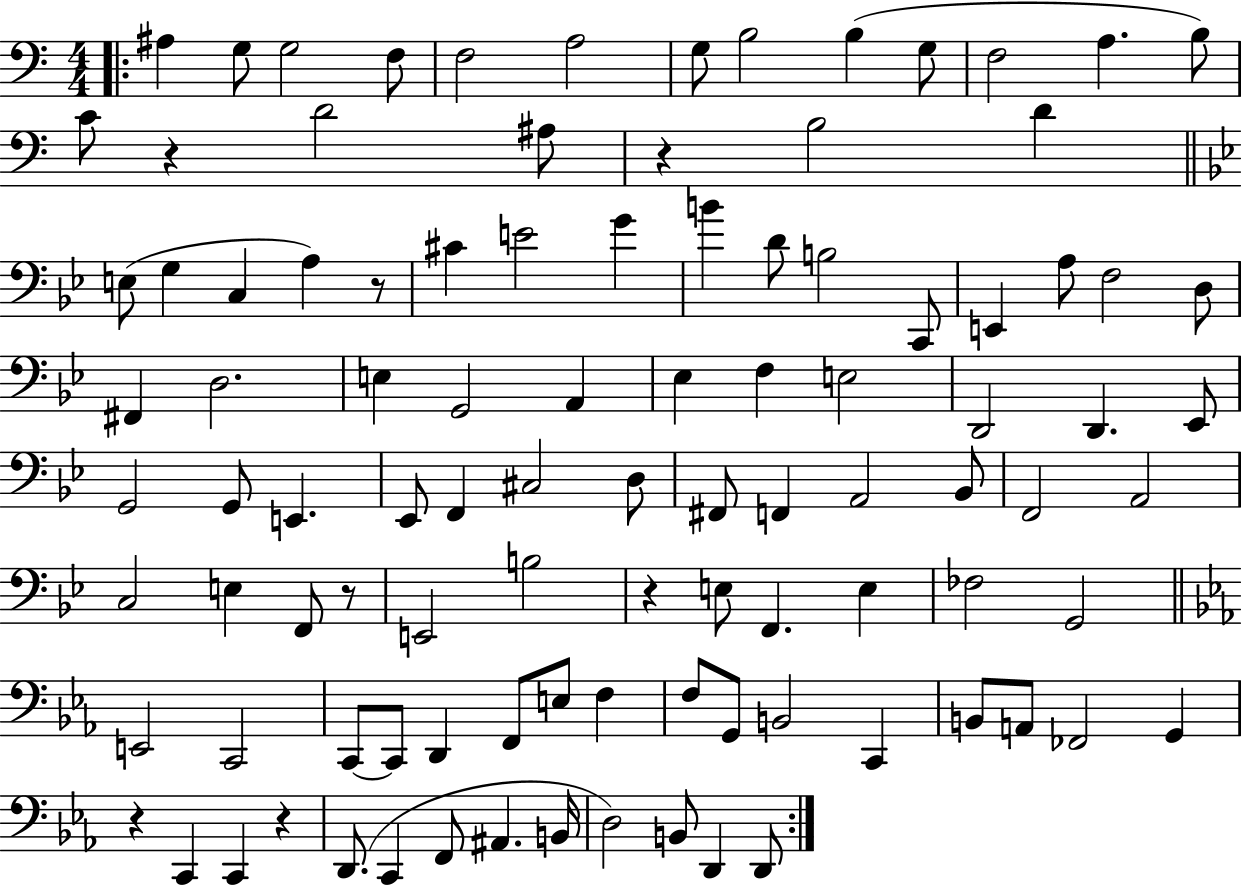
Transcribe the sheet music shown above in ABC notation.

X:1
T:
M:4/4
L:1/8
K:C clef=bass
|: ^A,2 G, G,4 F, | F,4 A,4 | G, B,4 (B,2 G, | F,4 A,3 B,) |
C z2 D4 ^A, | z2 B,4 D2 ||
K:Bb clef=bass
(=E, G,2 C,2 A,2) z | ^C2 =E4 G2 | =B2 D =B,4 C,, | =E,,2 A, F,4 D, |
^F,,2 D,6 | =E,2 G,,4 A,,2 | E,2 F,2 =E,4 | D,,4 D,,3 E,, |
G,,4 G,, =E,,3 | E,, F,,2 ^C,4 D, | ^F,, =F,,2 A,,4 B,, | F,,4 A,,4 |
C,4 =E,2 F,, z | =E,,4 =B,4 | z2 =E, F,,3 =E,2 | _F,4 G,,4 ||
K:Eb clef=bass
=E,,4 C,,4 | C,,- C,, D,,2 F,, =E, F,2 | F, G,, =B,,4 C,,2 | =B,, =A,, _F,,4 G,,2 |
z2 C,,2 C,,2 z2 | (D,,3/2 C,,2 F,, ^A,,3 =B,,/2 | D,4) =B,, D,,2 D,, :|